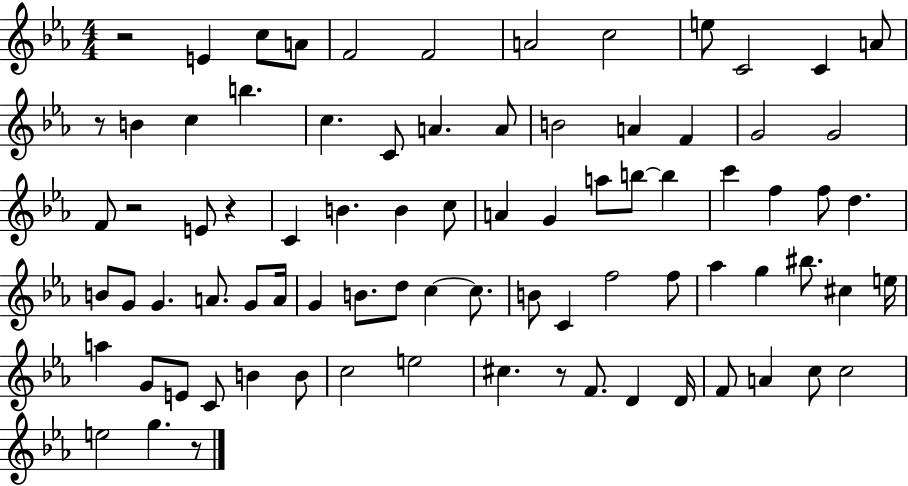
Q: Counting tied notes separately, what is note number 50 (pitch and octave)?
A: B4